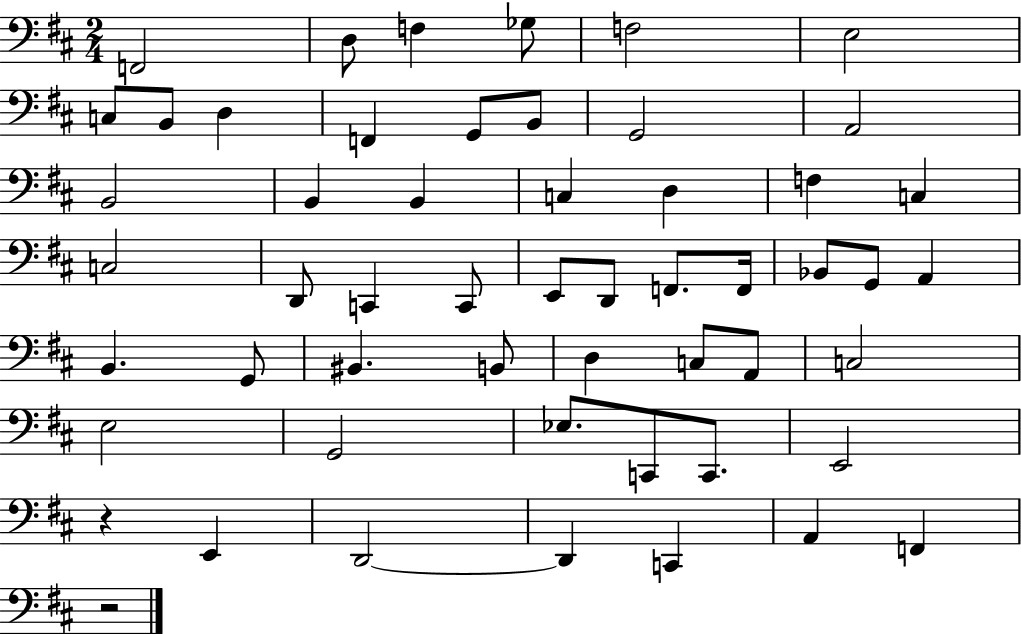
{
  \clef bass
  \numericTimeSignature
  \time 2/4
  \key d \major
  f,2 | d8 f4 ges8 | f2 | e2 | \break c8 b,8 d4 | f,4 g,8 b,8 | g,2 | a,2 | \break b,2 | b,4 b,4 | c4 d4 | f4 c4 | \break c2 | d,8 c,4 c,8 | e,8 d,8 f,8. f,16 | bes,8 g,8 a,4 | \break b,4. g,8 | bis,4. b,8 | d4 c8 a,8 | c2 | \break e2 | g,2 | ees8. c,8 c,8. | e,2 | \break r4 e,4 | d,2~ | d,4 c,4 | a,4 f,4 | \break r2 | \bar "|."
}